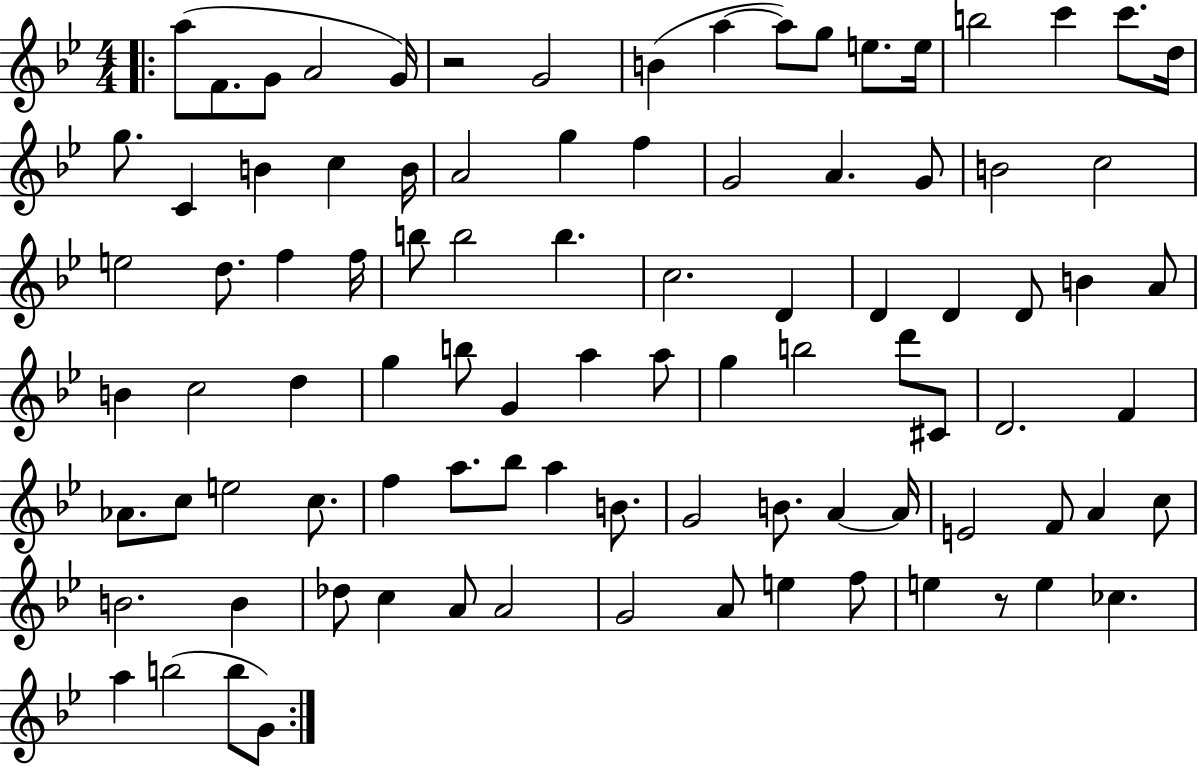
A5/e F4/e. G4/e A4/h G4/s R/h G4/h B4/q A5/q A5/e G5/e E5/e. E5/s B5/h C6/q C6/e. D5/s G5/e. C4/q B4/q C5/q B4/s A4/h G5/q F5/q G4/h A4/q. G4/e B4/h C5/h E5/h D5/e. F5/q F5/s B5/e B5/h B5/q. C5/h. D4/q D4/q D4/q D4/e B4/q A4/e B4/q C5/h D5/q G5/q B5/e G4/q A5/q A5/e G5/q B5/h D6/e C#4/e D4/h. F4/q Ab4/e. C5/e E5/h C5/e. F5/q A5/e. Bb5/e A5/q B4/e. G4/h B4/e. A4/q A4/s E4/h F4/e A4/q C5/e B4/h. B4/q Db5/e C5/q A4/e A4/h G4/h A4/e E5/q F5/e E5/q R/e E5/q Cb5/q. A5/q B5/h B5/e G4/e